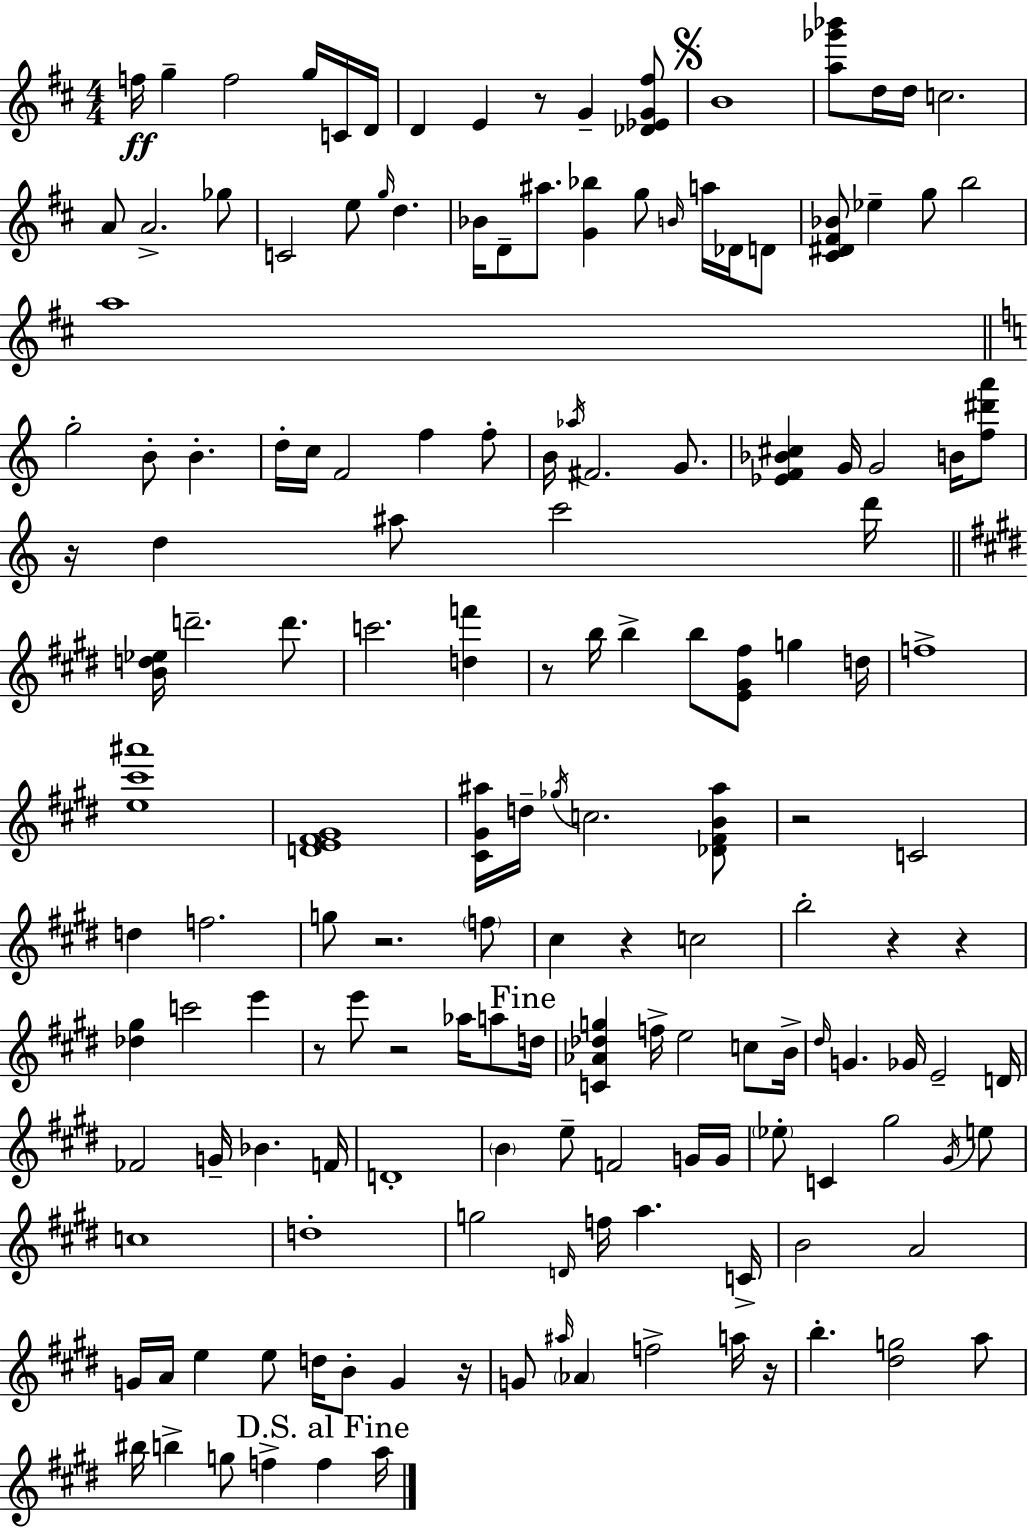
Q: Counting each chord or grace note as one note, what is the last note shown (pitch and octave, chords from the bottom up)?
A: A5